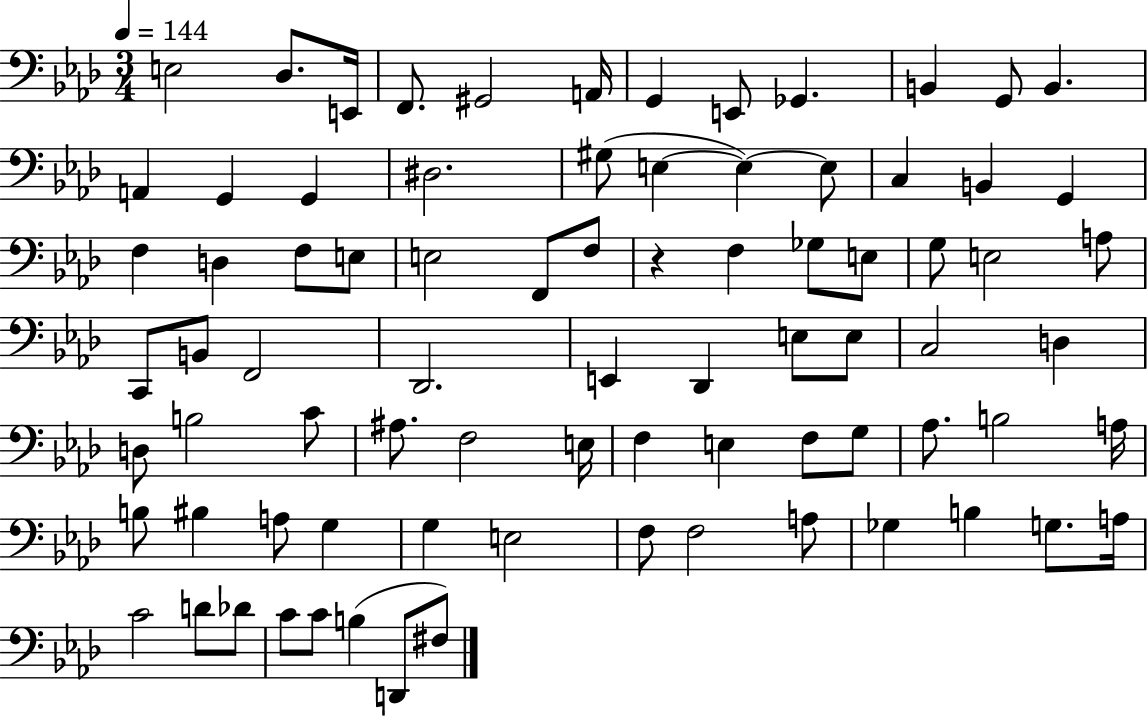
E3/h Db3/e. E2/s F2/e. G#2/h A2/s G2/q E2/e Gb2/q. B2/q G2/e B2/q. A2/q G2/q G2/q D#3/h. G#3/e E3/q E3/q E3/e C3/q B2/q G2/q F3/q D3/q F3/e E3/e E3/h F2/e F3/e R/q F3/q Gb3/e E3/e G3/e E3/h A3/e C2/e B2/e F2/h Db2/h. E2/q Db2/q E3/e E3/e C3/h D3/q D3/e B3/h C4/e A#3/e. F3/h E3/s F3/q E3/q F3/e G3/e Ab3/e. B3/h A3/s B3/e B#3/q A3/e G3/q G3/q E3/h F3/e F3/h A3/e Gb3/q B3/q G3/e. A3/s C4/h D4/e Db4/e C4/e C4/e B3/q D2/e F#3/e